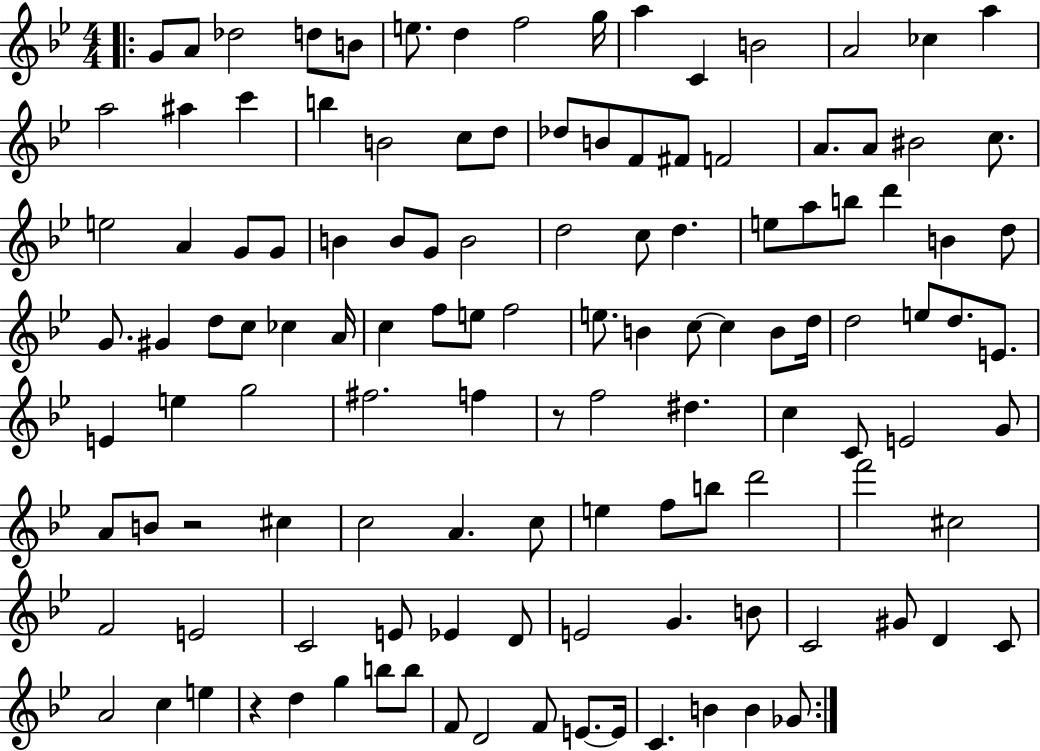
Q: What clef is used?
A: treble